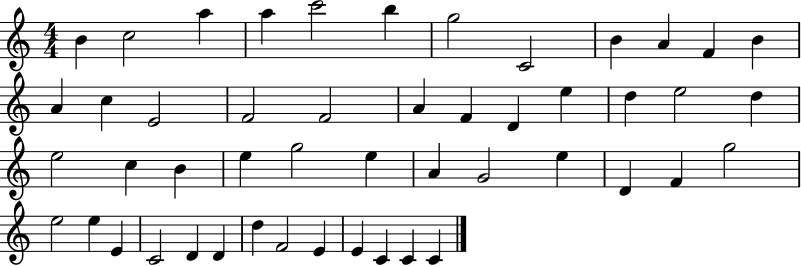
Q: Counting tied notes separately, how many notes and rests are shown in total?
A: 49